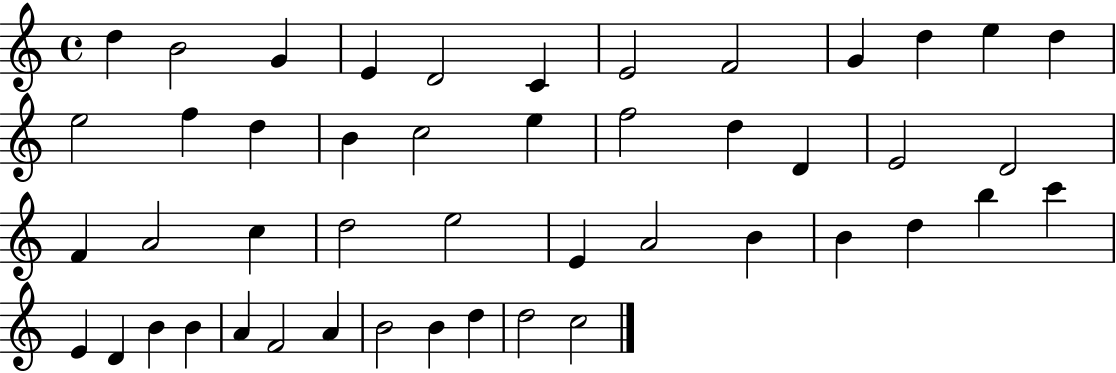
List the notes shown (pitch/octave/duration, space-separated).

D5/q B4/h G4/q E4/q D4/h C4/q E4/h F4/h G4/q D5/q E5/q D5/q E5/h F5/q D5/q B4/q C5/h E5/q F5/h D5/q D4/q E4/h D4/h F4/q A4/h C5/q D5/h E5/h E4/q A4/h B4/q B4/q D5/q B5/q C6/q E4/q D4/q B4/q B4/q A4/q F4/h A4/q B4/h B4/q D5/q D5/h C5/h